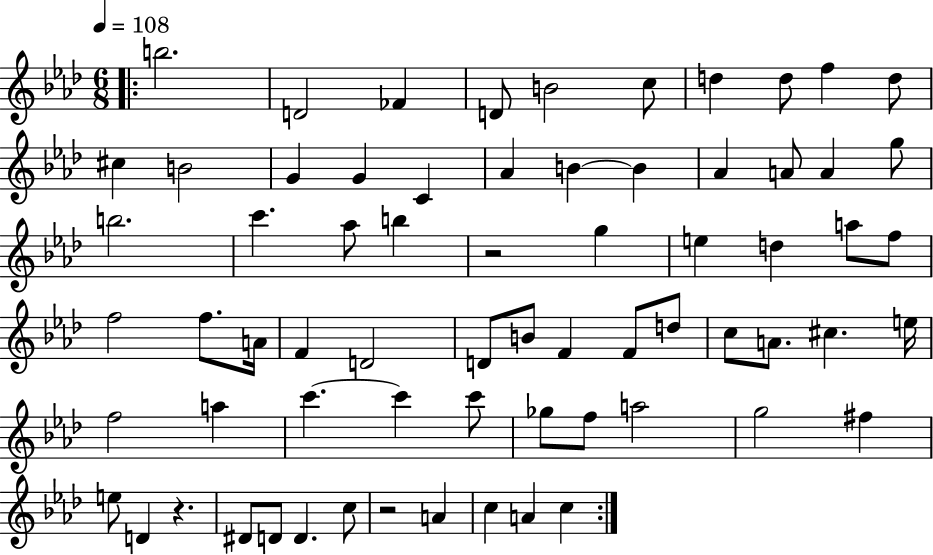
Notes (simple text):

B5/h. D4/h Fb4/q D4/e B4/h C5/e D5/q D5/e F5/q D5/e C#5/q B4/h G4/q G4/q C4/q Ab4/q B4/q B4/q Ab4/q A4/e A4/q G5/e B5/h. C6/q. Ab5/e B5/q R/h G5/q E5/q D5/q A5/e F5/e F5/h F5/e. A4/s F4/q D4/h D4/e B4/e F4/q F4/e D5/e C5/e A4/e. C#5/q. E5/s F5/h A5/q C6/q. C6/q C6/e Gb5/e F5/e A5/h G5/h F#5/q E5/e D4/q R/q. D#4/e D4/e D4/q. C5/e R/h A4/q C5/q A4/q C5/q